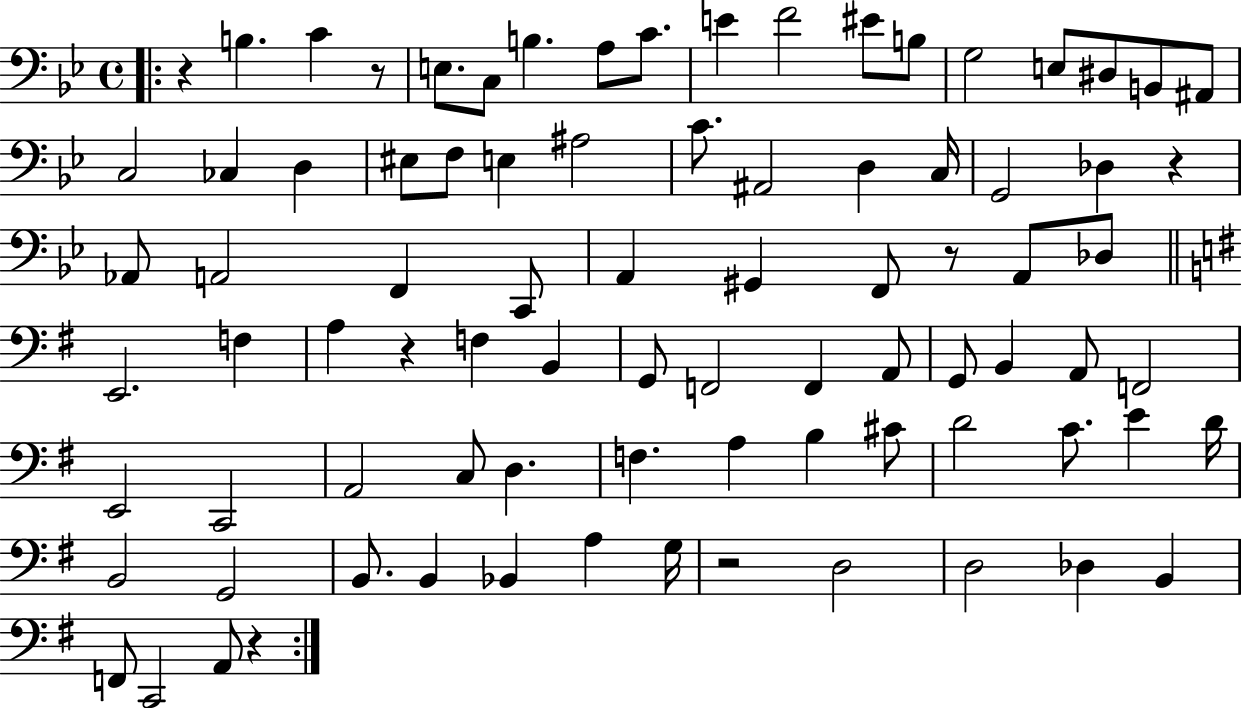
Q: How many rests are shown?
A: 7